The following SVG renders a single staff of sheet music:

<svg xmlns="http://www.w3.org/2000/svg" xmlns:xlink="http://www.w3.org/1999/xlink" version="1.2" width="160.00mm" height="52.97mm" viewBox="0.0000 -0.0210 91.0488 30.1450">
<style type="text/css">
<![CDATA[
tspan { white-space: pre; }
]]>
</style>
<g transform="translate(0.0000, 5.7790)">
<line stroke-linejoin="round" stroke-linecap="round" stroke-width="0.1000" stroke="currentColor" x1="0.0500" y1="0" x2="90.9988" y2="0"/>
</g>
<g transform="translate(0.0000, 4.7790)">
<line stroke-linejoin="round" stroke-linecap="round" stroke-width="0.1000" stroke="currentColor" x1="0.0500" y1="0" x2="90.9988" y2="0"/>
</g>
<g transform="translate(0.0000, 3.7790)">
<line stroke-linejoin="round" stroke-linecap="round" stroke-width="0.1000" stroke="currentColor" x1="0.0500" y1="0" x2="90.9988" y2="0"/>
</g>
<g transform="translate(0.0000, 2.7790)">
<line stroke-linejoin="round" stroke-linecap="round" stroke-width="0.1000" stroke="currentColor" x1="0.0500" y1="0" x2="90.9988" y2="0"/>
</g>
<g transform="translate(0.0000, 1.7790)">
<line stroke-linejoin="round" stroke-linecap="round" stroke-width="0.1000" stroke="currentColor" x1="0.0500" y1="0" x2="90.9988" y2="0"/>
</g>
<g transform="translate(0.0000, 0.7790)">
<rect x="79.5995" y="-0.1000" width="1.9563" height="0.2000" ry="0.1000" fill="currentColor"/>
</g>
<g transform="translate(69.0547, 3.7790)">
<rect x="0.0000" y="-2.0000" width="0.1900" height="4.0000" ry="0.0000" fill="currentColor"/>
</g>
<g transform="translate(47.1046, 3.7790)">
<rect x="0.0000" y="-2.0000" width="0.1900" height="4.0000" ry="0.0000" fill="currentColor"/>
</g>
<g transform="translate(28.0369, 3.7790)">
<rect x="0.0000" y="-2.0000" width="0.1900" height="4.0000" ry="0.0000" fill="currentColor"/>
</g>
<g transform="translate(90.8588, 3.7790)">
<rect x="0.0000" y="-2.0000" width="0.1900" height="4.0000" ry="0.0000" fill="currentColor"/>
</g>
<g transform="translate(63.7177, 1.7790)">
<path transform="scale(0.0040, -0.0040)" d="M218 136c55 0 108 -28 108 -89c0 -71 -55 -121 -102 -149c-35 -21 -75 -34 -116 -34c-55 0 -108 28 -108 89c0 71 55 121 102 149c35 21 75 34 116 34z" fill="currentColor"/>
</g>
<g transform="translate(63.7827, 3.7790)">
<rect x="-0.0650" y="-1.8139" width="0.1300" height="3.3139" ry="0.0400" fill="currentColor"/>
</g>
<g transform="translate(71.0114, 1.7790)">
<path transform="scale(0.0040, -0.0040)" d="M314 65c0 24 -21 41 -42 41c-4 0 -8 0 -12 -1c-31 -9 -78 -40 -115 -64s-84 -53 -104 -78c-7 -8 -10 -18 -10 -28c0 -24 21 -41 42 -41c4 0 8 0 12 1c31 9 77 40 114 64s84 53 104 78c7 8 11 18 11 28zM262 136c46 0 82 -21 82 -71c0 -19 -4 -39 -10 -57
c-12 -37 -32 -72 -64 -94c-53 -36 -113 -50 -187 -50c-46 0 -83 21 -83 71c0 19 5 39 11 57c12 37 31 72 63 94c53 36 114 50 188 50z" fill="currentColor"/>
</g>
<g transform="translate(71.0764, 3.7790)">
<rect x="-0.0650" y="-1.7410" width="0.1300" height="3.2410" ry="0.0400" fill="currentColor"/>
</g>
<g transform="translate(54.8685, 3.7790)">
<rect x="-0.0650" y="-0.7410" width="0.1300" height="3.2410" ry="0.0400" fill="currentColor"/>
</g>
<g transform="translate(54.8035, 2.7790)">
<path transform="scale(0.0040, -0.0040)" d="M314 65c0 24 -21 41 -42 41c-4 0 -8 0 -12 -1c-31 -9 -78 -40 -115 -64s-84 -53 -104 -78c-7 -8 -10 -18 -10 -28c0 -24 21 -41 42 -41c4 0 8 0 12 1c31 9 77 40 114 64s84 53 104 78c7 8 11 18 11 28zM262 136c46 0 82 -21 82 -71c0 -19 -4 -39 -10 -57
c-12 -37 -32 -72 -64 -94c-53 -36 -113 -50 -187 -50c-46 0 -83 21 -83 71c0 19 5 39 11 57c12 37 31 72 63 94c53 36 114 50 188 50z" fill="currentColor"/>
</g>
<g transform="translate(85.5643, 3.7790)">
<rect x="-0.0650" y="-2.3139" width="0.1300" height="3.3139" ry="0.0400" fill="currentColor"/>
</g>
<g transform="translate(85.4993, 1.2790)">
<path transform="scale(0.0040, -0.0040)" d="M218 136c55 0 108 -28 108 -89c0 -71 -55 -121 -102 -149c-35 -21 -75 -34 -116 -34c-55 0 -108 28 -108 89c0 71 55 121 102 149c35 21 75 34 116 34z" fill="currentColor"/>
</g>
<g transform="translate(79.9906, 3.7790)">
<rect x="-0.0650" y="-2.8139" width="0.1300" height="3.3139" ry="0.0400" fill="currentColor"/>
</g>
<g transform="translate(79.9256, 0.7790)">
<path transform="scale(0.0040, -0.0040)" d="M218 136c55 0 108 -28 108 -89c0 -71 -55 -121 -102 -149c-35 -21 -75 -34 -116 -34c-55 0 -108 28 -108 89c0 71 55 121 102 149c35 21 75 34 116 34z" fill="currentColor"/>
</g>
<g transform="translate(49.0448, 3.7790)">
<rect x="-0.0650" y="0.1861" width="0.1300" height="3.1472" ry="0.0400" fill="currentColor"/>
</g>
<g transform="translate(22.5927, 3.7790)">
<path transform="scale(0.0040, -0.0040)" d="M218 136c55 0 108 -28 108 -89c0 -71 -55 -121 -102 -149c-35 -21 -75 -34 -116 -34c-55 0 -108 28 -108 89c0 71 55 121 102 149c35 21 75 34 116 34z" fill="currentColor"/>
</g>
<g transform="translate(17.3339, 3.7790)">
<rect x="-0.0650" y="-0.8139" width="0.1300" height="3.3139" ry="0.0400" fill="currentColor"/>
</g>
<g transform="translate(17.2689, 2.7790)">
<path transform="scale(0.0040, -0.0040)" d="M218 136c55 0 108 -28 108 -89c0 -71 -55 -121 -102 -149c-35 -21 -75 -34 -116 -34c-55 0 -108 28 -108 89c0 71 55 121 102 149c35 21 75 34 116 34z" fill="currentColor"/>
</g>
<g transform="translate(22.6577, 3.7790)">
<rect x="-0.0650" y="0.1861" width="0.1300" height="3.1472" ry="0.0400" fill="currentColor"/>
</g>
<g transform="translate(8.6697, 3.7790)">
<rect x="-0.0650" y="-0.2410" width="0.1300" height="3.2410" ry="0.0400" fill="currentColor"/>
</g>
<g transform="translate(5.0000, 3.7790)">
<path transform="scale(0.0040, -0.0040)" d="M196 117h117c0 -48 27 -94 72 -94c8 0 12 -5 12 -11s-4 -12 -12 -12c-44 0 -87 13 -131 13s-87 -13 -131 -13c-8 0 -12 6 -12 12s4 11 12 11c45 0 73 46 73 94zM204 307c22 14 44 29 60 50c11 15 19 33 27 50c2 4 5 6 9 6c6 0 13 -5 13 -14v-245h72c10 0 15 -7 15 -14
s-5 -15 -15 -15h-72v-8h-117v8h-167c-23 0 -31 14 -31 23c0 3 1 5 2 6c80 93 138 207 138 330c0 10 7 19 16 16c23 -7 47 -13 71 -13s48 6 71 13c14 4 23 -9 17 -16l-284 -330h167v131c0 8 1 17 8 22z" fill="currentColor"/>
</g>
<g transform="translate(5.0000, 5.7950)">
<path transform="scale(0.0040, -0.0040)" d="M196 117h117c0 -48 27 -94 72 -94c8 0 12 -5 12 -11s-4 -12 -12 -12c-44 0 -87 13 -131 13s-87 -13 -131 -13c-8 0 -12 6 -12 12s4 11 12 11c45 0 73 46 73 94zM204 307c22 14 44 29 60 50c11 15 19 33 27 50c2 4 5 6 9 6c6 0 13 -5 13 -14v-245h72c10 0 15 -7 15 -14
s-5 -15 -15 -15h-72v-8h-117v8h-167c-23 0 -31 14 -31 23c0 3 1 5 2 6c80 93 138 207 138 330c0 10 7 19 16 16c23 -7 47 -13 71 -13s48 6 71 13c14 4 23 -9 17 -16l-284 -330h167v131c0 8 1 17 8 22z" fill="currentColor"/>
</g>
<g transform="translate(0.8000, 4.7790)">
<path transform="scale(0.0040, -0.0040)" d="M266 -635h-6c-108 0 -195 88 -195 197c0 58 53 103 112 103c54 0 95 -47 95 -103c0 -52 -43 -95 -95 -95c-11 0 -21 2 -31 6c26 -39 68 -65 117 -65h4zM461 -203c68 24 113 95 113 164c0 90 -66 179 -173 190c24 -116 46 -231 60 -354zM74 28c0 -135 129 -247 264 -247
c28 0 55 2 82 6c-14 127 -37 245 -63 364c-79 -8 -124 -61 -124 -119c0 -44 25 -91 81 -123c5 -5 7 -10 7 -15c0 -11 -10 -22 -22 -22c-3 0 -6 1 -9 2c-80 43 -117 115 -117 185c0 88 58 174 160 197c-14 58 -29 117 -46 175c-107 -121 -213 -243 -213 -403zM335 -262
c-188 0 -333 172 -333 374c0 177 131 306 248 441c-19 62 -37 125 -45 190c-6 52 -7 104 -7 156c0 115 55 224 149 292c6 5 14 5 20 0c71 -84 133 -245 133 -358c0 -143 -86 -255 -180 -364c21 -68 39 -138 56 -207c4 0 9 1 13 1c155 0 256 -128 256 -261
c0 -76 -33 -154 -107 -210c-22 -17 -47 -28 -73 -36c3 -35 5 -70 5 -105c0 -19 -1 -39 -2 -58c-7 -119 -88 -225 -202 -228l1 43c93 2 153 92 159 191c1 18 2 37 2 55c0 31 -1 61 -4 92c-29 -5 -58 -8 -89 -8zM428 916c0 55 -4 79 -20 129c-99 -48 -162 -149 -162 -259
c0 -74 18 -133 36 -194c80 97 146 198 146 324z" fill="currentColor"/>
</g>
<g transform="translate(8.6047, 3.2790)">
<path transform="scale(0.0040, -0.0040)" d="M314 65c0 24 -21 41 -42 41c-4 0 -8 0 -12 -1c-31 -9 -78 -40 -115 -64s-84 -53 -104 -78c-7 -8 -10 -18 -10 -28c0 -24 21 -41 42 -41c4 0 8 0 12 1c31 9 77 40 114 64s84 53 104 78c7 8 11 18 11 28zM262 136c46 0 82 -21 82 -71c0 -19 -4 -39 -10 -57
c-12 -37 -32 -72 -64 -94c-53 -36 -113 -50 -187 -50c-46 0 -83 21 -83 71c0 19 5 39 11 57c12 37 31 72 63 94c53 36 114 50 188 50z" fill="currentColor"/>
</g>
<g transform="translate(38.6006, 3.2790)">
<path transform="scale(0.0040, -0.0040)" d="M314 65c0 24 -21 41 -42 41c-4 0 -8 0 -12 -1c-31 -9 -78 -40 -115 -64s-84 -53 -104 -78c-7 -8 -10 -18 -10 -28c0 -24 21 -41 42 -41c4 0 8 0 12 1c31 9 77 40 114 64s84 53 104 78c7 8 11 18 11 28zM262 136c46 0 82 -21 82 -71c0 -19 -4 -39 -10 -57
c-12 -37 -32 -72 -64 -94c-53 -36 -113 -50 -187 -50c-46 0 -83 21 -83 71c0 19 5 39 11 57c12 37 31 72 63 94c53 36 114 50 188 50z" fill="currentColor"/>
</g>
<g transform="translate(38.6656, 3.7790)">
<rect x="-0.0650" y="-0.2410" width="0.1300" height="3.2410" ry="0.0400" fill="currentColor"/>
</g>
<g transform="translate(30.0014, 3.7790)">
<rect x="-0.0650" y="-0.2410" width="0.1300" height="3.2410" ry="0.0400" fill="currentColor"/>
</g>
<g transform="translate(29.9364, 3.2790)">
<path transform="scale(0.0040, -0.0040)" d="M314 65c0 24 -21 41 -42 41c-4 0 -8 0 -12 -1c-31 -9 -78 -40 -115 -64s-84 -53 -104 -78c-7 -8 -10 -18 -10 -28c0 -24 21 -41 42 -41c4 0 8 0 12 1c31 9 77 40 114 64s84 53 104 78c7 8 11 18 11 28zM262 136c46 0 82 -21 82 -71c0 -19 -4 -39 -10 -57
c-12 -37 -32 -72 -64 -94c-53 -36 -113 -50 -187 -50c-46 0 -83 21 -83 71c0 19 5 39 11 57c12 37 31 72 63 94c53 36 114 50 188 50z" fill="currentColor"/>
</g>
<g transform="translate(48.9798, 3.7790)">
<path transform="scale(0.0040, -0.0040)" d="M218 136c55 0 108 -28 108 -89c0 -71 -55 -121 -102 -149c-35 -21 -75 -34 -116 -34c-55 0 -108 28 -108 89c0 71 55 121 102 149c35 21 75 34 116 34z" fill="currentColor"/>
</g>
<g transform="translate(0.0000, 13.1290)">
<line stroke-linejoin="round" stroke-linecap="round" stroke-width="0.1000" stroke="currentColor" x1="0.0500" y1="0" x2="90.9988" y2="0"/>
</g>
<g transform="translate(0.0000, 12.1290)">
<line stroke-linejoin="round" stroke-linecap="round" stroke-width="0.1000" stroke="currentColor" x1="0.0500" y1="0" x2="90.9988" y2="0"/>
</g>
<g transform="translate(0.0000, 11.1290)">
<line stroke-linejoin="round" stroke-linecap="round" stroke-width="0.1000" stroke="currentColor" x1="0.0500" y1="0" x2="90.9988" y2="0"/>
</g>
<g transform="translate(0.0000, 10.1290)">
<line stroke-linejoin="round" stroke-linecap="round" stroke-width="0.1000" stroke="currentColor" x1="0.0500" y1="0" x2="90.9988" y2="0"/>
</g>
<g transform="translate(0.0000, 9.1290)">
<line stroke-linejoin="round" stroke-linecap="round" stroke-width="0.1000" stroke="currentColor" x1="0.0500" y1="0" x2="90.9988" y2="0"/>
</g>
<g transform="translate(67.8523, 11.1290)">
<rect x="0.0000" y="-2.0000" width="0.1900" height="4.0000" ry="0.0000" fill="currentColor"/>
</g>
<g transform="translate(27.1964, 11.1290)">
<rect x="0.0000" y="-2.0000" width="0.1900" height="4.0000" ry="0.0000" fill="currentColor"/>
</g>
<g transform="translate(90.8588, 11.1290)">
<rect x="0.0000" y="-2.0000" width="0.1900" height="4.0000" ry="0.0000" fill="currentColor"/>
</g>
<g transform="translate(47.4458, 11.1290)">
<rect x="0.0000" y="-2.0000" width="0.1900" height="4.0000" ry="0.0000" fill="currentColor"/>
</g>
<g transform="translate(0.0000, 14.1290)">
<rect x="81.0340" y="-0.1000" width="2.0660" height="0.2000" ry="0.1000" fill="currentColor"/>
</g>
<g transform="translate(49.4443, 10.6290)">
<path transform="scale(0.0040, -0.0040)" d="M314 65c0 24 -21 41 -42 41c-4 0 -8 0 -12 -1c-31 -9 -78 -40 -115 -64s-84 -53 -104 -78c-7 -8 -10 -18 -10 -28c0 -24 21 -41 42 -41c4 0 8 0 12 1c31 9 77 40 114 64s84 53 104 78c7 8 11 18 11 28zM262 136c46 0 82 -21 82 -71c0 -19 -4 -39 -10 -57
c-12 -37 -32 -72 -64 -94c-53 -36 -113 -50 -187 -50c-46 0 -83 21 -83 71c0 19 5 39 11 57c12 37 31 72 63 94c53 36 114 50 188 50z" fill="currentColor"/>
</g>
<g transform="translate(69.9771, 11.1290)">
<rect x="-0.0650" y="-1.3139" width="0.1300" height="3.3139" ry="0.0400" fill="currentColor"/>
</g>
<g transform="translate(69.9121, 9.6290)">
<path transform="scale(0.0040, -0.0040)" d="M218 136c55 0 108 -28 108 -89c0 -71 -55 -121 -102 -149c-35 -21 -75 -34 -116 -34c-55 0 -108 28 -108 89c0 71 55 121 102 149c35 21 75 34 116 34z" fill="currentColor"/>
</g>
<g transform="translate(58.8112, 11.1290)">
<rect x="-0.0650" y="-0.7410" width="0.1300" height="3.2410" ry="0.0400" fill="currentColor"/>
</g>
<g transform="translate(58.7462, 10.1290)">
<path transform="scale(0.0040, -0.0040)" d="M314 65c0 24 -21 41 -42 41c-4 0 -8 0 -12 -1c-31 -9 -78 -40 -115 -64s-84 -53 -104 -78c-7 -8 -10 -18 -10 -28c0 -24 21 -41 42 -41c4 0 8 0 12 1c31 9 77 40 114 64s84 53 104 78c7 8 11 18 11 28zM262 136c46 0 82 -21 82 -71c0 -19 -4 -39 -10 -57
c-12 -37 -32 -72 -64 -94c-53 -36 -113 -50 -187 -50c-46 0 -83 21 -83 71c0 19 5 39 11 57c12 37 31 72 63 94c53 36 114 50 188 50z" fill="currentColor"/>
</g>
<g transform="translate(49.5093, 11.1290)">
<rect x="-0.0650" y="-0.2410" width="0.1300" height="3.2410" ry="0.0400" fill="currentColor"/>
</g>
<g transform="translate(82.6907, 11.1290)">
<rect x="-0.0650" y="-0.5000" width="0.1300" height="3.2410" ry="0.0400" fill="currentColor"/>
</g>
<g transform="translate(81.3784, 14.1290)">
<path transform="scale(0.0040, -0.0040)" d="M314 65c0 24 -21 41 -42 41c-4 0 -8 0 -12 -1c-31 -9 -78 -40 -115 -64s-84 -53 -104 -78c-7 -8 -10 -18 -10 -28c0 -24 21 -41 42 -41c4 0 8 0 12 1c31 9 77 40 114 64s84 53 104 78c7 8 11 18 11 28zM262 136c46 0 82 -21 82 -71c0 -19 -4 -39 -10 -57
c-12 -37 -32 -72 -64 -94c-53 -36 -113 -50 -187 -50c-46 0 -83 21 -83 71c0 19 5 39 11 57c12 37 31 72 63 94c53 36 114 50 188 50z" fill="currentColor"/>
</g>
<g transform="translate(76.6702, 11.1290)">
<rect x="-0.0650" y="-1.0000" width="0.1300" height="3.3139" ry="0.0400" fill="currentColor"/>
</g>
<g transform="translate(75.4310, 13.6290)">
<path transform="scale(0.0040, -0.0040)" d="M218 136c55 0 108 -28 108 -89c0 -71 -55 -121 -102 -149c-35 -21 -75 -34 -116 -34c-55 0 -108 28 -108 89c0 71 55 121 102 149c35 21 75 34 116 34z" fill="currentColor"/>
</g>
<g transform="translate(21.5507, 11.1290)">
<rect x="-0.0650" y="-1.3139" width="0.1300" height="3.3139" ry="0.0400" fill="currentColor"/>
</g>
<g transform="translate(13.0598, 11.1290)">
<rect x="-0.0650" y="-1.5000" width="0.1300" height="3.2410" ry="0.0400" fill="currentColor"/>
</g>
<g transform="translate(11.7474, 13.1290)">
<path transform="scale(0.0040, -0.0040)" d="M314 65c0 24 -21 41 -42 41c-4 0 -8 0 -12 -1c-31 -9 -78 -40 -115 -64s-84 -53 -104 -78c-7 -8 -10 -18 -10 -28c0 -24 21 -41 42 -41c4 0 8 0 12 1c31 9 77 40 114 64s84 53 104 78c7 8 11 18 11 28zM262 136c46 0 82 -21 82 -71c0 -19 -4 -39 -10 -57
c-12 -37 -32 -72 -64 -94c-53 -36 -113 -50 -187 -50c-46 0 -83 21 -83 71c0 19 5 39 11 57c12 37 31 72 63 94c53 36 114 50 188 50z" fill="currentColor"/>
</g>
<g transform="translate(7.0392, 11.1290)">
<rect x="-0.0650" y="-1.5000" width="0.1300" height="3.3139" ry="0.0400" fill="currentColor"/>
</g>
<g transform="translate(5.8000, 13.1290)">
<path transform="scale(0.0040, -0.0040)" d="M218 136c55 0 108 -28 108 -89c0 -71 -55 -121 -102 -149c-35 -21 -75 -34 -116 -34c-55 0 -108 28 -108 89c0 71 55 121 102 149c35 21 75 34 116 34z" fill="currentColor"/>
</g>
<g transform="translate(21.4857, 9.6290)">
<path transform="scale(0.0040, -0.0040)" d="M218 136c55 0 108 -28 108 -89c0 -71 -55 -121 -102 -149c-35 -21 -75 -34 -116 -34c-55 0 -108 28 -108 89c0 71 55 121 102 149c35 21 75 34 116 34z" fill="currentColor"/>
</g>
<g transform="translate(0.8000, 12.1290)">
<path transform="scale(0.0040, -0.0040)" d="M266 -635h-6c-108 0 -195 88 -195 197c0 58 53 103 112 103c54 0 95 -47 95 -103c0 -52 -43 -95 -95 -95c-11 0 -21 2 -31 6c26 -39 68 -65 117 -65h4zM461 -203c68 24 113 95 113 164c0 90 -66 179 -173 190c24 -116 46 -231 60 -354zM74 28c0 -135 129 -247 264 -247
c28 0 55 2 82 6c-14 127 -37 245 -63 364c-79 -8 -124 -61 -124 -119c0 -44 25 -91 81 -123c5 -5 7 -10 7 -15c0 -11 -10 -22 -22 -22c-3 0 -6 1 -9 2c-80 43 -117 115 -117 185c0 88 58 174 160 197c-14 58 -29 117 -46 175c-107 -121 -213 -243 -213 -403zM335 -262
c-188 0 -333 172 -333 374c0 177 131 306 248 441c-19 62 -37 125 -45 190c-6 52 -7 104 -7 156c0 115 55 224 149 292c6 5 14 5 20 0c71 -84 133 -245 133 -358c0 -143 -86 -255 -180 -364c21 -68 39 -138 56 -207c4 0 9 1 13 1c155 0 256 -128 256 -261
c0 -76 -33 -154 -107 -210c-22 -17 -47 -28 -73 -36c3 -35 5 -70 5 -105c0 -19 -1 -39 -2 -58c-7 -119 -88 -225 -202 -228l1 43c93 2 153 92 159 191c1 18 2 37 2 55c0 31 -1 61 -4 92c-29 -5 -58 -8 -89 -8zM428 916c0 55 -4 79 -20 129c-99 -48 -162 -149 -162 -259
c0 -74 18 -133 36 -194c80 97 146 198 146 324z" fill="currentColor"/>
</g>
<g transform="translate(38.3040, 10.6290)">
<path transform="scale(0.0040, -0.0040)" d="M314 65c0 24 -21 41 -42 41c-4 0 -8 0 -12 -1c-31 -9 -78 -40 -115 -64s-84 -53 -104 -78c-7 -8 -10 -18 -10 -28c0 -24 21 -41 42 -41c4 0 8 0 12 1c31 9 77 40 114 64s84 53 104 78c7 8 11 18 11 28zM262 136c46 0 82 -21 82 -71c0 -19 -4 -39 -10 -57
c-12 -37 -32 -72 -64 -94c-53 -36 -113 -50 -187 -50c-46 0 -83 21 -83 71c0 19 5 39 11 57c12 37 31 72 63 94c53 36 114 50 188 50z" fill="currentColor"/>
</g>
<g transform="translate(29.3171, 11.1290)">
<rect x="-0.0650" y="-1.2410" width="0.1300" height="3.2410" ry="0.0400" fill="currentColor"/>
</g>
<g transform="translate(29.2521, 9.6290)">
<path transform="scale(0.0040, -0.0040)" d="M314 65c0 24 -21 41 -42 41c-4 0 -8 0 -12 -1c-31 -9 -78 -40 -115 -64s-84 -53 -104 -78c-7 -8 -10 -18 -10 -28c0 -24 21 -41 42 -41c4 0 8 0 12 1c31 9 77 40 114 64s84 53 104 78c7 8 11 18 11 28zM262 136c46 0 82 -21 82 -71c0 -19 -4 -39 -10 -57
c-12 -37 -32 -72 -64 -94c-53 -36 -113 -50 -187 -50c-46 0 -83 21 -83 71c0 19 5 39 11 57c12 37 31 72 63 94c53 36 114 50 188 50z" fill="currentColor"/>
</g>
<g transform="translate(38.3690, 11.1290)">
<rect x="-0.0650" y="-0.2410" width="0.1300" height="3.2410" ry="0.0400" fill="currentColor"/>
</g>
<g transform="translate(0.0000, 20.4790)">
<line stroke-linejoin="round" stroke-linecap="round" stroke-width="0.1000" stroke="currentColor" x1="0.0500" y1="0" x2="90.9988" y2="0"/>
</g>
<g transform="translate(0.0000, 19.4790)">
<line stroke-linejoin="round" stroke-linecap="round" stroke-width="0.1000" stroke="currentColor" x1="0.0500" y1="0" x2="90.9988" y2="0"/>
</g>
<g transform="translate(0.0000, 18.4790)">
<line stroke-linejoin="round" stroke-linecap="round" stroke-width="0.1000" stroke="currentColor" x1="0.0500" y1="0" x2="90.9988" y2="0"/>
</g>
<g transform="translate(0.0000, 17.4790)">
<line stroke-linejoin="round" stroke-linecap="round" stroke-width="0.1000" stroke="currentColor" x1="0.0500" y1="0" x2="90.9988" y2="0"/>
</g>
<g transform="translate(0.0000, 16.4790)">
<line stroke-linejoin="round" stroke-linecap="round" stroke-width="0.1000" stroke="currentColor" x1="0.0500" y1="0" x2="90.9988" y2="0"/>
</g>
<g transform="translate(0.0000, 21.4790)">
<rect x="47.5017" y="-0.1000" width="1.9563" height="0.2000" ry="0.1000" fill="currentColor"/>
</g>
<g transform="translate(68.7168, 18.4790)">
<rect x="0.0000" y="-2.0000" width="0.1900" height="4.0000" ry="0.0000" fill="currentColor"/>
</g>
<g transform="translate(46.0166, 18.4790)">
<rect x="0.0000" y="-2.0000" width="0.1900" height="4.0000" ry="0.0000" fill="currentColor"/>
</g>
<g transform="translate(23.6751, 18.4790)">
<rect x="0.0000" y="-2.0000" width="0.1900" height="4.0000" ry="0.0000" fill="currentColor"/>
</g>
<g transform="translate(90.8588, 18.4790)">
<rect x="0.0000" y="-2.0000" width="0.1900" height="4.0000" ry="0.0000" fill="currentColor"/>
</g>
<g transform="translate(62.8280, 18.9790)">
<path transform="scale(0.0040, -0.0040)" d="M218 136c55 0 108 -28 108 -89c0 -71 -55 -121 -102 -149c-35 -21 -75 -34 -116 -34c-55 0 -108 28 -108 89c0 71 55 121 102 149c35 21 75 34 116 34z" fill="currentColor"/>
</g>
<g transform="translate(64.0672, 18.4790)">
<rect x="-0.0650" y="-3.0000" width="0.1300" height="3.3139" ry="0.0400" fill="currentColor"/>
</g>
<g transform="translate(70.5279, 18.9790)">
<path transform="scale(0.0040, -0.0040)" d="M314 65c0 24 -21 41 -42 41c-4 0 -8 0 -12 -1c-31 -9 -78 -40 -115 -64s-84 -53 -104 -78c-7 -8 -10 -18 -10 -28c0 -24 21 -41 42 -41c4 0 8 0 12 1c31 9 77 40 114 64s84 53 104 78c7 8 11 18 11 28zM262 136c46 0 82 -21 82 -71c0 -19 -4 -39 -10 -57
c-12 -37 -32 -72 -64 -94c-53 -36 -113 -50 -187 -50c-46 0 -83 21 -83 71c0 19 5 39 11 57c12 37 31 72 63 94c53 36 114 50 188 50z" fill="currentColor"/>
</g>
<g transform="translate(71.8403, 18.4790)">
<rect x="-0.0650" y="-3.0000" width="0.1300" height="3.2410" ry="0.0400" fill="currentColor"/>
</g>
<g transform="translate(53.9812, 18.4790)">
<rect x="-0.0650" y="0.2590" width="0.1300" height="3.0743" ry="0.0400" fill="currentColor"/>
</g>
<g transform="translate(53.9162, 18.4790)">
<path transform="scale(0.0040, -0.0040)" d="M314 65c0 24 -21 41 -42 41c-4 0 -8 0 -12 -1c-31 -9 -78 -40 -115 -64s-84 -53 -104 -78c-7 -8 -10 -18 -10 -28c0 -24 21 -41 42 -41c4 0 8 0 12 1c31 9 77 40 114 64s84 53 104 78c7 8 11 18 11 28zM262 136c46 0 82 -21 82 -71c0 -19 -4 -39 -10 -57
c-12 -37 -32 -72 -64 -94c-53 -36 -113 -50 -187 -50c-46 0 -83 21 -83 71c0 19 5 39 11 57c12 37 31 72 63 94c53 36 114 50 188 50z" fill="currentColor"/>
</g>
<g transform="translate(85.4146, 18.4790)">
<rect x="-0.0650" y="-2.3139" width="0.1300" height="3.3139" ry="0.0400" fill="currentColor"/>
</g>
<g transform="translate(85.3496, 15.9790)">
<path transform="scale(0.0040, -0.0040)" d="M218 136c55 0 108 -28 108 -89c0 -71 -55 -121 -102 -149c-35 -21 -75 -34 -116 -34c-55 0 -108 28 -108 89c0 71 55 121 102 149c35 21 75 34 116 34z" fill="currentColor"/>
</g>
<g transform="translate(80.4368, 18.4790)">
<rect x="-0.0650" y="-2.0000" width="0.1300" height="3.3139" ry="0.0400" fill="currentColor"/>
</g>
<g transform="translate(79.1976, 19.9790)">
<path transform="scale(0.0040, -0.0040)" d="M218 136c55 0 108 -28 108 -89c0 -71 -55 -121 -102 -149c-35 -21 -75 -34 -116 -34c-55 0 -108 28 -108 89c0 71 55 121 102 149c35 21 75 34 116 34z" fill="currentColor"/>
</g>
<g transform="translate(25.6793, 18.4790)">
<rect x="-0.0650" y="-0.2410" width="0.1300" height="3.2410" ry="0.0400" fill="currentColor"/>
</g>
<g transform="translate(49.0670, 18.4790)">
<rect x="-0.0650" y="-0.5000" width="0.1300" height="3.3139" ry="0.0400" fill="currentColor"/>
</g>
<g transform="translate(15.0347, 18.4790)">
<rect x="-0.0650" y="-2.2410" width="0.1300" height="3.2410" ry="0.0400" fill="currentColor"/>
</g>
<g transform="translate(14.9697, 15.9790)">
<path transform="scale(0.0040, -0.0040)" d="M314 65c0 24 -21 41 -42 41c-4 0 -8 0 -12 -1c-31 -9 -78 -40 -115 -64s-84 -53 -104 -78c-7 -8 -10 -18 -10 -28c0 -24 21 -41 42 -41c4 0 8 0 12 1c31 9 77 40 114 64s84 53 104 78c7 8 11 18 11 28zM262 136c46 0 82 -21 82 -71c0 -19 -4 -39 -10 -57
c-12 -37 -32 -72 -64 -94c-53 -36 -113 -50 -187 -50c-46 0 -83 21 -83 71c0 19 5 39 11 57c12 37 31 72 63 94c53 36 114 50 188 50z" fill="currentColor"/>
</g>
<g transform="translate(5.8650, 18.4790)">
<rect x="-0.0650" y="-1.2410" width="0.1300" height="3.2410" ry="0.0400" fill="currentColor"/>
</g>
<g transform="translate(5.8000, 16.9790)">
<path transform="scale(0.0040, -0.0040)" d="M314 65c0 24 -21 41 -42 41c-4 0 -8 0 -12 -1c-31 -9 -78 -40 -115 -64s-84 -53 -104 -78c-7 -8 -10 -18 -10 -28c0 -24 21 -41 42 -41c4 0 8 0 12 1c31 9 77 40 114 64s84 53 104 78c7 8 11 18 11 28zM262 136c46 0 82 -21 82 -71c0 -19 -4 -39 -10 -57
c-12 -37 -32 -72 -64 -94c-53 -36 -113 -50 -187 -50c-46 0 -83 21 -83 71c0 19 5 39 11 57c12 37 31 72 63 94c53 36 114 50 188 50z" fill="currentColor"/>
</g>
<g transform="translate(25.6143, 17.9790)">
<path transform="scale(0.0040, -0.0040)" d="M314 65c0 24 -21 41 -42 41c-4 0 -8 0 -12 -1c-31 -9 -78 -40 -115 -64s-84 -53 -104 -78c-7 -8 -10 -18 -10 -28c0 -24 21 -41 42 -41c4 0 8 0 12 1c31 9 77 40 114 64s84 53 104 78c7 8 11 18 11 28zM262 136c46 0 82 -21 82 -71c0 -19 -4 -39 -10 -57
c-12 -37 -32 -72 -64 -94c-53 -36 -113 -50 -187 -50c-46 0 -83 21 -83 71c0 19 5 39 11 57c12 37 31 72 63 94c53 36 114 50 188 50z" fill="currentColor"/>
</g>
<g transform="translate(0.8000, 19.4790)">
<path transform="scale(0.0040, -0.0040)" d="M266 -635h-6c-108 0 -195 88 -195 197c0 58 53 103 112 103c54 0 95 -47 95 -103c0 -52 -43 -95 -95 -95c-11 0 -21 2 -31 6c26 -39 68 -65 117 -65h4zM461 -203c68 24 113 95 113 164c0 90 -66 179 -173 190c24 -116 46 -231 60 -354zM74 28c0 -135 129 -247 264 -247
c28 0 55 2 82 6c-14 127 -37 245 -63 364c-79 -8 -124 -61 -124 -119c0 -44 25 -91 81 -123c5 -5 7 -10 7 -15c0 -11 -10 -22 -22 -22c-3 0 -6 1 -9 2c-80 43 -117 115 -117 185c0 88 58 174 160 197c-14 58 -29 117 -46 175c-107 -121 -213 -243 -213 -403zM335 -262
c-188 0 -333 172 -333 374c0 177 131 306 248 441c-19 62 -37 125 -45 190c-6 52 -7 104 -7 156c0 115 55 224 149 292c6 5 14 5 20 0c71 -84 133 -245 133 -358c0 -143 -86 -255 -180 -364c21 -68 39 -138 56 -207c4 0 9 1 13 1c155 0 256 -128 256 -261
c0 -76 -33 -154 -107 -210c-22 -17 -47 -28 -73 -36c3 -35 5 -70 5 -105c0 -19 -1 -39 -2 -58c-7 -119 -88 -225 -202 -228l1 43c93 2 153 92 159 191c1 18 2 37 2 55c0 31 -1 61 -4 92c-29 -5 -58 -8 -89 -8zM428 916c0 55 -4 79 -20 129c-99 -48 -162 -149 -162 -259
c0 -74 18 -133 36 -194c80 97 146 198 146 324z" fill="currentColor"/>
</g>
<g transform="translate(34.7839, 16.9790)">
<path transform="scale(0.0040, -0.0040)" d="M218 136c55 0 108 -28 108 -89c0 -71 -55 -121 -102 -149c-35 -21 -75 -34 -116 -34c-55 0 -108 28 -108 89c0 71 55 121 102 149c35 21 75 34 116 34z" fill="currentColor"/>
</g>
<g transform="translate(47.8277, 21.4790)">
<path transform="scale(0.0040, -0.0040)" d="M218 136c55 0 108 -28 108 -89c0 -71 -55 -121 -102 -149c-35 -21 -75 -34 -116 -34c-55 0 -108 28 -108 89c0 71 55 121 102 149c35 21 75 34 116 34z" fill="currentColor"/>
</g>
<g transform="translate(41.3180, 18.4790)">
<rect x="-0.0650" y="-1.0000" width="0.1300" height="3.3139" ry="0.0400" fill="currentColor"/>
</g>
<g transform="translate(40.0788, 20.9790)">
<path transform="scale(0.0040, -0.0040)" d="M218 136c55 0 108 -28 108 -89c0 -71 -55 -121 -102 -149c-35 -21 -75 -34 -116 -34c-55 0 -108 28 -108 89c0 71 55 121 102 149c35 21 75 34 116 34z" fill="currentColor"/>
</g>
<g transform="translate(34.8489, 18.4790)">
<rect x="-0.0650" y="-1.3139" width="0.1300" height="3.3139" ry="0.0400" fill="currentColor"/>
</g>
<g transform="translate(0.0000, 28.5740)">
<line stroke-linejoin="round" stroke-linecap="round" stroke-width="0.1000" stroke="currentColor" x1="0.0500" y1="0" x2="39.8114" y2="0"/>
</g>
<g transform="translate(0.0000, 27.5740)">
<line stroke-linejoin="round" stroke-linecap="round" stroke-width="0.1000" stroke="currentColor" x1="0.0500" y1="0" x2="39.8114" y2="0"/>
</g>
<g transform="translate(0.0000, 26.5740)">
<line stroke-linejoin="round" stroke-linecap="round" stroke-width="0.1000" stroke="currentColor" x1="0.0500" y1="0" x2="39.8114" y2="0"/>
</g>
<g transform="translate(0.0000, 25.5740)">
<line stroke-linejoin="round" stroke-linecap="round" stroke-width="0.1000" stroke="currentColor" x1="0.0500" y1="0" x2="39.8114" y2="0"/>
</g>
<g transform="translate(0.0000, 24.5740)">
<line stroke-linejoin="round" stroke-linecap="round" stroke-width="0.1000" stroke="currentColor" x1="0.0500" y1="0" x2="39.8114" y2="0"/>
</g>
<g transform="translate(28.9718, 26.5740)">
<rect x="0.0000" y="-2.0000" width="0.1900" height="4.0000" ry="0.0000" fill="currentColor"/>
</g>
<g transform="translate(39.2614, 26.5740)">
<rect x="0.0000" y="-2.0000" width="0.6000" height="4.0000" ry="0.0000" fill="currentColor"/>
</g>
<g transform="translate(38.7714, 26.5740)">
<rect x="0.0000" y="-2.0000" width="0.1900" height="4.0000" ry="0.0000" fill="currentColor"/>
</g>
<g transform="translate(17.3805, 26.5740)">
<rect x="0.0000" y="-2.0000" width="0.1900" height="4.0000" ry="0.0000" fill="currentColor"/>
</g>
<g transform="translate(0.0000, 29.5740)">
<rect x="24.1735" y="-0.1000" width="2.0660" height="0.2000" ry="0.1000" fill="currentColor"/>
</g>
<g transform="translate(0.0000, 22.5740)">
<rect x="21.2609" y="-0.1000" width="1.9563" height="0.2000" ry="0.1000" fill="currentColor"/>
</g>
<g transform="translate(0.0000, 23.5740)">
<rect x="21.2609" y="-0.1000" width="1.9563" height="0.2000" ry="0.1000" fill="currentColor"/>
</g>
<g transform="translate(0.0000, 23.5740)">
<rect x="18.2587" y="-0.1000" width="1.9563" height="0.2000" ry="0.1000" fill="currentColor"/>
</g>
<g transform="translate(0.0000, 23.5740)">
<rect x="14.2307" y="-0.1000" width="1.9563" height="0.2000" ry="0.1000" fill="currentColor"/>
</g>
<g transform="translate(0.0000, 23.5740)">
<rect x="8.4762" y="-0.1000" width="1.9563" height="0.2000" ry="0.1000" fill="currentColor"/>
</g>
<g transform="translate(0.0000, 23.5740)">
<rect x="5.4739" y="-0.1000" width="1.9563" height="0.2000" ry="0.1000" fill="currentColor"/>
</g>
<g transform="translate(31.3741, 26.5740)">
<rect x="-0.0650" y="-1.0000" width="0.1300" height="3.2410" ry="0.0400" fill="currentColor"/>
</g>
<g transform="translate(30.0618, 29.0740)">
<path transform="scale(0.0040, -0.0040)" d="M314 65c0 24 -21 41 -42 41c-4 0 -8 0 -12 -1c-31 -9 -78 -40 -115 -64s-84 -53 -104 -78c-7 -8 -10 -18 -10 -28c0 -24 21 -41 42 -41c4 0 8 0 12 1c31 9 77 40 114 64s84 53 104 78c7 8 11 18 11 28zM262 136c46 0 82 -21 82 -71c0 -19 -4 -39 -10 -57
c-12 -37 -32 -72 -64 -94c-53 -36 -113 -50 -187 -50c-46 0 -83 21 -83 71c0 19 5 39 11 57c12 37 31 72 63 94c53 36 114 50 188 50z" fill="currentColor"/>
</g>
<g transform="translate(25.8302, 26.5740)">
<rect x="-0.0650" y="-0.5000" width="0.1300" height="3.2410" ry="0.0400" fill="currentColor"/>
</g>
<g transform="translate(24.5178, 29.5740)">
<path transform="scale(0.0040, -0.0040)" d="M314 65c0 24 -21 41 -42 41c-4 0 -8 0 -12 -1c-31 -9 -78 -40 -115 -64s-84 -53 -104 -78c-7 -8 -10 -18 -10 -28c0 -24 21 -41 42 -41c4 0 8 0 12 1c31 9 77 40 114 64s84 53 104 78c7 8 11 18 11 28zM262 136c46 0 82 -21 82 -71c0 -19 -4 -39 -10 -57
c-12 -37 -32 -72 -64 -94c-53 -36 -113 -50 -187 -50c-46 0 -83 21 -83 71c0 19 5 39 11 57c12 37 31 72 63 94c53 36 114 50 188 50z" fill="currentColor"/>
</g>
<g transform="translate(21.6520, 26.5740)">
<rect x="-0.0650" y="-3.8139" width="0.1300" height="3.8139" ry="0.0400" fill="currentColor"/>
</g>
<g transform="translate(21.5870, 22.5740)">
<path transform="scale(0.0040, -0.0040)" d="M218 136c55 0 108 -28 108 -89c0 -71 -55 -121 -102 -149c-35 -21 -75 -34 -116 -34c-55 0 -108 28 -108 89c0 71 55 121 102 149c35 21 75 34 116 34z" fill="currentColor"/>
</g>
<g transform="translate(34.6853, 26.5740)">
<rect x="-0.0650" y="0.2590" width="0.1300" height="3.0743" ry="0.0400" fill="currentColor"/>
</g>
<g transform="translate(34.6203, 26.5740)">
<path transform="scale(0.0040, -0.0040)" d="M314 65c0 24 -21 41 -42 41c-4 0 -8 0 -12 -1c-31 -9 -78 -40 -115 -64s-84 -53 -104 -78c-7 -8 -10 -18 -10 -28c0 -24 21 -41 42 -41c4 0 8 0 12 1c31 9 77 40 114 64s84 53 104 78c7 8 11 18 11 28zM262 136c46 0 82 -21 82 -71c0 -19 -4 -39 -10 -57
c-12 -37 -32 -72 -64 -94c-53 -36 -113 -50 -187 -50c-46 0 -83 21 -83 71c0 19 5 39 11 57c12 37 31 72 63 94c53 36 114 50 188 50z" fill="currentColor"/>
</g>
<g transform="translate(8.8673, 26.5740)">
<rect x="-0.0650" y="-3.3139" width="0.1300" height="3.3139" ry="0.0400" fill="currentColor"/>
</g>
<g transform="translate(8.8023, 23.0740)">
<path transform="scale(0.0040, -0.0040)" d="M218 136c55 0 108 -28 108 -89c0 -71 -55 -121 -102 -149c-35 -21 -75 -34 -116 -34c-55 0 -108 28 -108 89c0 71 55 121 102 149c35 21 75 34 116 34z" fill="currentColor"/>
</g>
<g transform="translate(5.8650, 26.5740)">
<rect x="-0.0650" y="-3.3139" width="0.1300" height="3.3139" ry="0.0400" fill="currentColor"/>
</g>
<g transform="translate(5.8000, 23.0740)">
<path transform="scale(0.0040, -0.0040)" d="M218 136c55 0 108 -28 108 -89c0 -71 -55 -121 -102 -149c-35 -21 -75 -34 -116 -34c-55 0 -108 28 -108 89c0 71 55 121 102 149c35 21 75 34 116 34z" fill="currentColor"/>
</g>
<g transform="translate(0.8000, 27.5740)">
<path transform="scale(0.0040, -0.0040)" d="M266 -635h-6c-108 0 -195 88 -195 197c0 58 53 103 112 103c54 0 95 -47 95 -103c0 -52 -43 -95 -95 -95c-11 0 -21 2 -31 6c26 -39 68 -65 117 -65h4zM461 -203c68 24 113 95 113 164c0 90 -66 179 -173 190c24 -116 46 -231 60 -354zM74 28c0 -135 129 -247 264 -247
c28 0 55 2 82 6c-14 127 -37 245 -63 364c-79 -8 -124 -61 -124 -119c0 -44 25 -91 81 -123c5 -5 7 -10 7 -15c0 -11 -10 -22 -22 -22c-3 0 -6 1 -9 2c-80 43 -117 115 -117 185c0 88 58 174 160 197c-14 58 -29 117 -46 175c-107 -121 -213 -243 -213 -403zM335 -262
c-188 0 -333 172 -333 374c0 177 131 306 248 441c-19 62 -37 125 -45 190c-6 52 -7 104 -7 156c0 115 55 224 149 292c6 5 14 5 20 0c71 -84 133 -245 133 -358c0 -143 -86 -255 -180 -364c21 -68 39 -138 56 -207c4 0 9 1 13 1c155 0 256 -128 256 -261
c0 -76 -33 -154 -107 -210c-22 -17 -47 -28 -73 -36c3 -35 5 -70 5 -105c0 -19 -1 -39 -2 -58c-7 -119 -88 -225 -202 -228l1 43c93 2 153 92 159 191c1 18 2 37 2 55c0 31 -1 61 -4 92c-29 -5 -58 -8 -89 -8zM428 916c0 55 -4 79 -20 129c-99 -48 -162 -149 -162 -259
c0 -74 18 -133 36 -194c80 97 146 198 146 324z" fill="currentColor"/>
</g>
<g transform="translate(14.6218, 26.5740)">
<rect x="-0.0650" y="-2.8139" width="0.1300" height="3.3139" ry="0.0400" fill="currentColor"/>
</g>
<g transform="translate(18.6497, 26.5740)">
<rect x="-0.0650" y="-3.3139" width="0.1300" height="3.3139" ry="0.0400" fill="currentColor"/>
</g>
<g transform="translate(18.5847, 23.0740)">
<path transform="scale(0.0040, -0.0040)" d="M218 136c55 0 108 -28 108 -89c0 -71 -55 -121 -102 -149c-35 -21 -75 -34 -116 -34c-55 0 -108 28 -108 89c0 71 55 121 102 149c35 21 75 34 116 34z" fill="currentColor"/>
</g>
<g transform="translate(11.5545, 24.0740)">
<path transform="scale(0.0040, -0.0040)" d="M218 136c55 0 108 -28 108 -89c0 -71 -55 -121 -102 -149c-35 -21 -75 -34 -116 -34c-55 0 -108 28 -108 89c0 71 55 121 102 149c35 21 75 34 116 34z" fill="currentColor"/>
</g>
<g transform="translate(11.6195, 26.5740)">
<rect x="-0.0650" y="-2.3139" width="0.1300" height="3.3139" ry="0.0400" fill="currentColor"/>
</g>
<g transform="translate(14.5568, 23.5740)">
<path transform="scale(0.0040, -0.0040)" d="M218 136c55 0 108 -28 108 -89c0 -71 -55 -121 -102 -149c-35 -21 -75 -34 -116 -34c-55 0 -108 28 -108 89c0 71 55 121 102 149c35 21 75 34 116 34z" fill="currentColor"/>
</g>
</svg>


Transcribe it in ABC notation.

X:1
T:
M:4/4
L:1/8
K:C
c4 d2 B2 | c4 c4 | B2 d4 f2 | f4 a2 g2 |
E2 E4 e2 | e4 c4 | c4 d4 | e2 D2 C4 |
e4 g4 | c4 e2 D2 | C2 B4 A2 | A4 F2 g2 |
b2 b2 g2 a2 | b2 c'2 C4 | D4 B4 |]